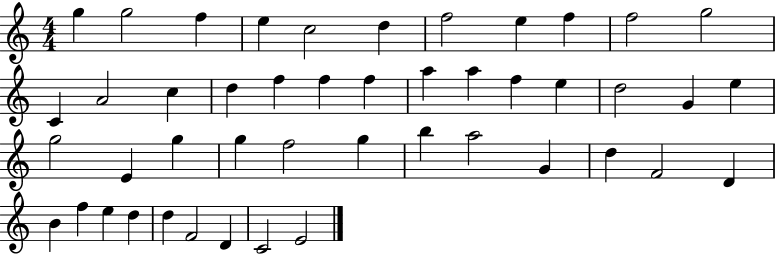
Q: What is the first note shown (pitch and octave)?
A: G5